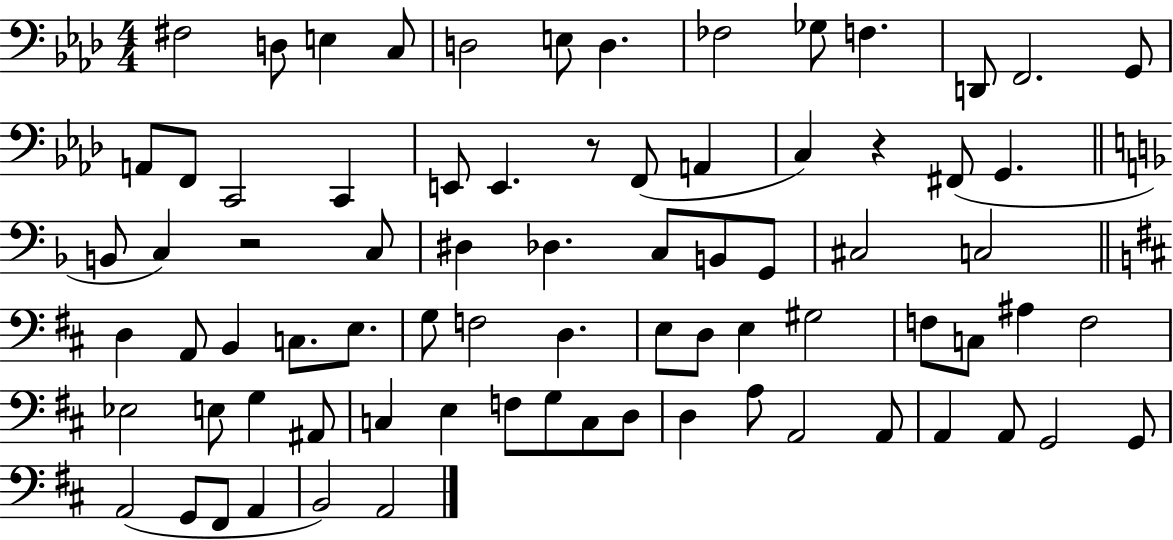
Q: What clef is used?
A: bass